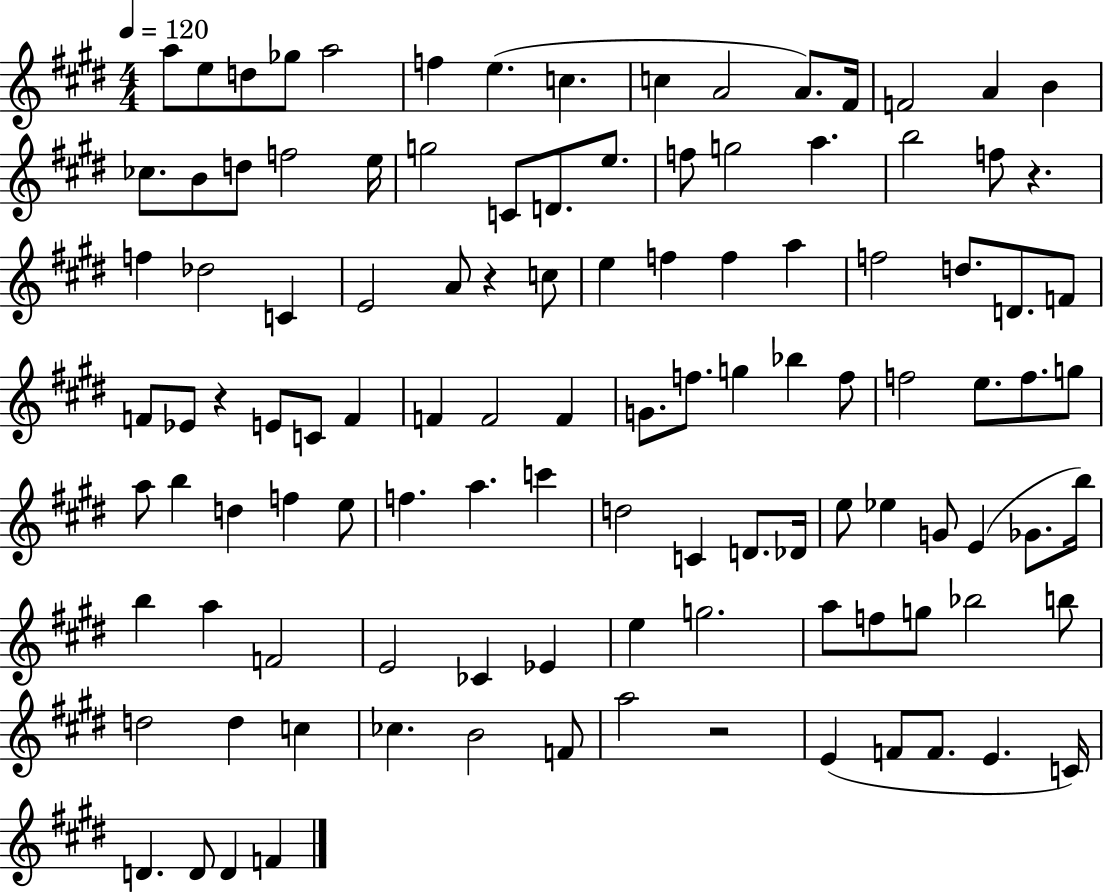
{
  \clef treble
  \numericTimeSignature
  \time 4/4
  \key e \major
  \tempo 4 = 120
  a''8 e''8 d''8 ges''8 a''2 | f''4 e''4.( c''4. | c''4 a'2 a'8.) fis'16 | f'2 a'4 b'4 | \break ces''8. b'8 d''8 f''2 e''16 | g''2 c'8 d'8. e''8. | f''8 g''2 a''4. | b''2 f''8 r4. | \break f''4 des''2 c'4 | e'2 a'8 r4 c''8 | e''4 f''4 f''4 a''4 | f''2 d''8. d'8. f'8 | \break f'8 ees'8 r4 e'8 c'8 f'4 | f'4 f'2 f'4 | g'8. f''8. g''4 bes''4 f''8 | f''2 e''8. f''8. g''8 | \break a''8 b''4 d''4 f''4 e''8 | f''4. a''4. c'''4 | d''2 c'4 d'8. des'16 | e''8 ees''4 g'8 e'4( ges'8. b''16) | \break b''4 a''4 f'2 | e'2 ces'4 ees'4 | e''4 g''2. | a''8 f''8 g''8 bes''2 b''8 | \break d''2 d''4 c''4 | ces''4. b'2 f'8 | a''2 r2 | e'4( f'8 f'8. e'4. c'16) | \break d'4. d'8 d'4 f'4 | \bar "|."
}